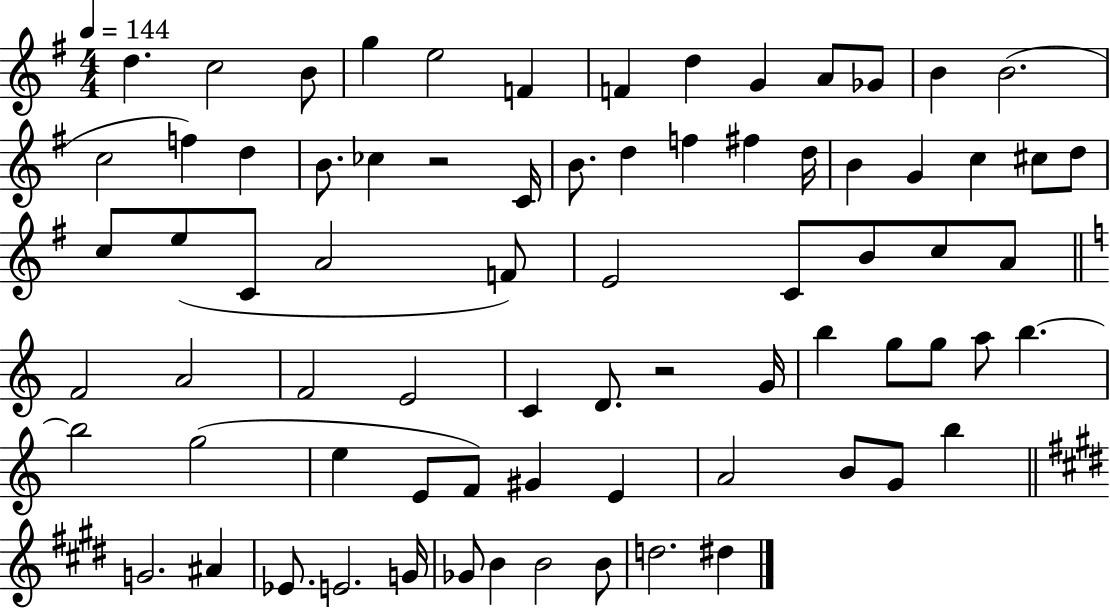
D5/q. C5/h B4/e G5/q E5/h F4/q F4/q D5/q G4/q A4/e Gb4/e B4/q B4/h. C5/h F5/q D5/q B4/e. Cb5/q R/h C4/s B4/e. D5/q F5/q F#5/q D5/s B4/q G4/q C5/q C#5/e D5/e C5/e E5/e C4/e A4/h F4/e E4/h C4/e B4/e C5/e A4/e F4/h A4/h F4/h E4/h C4/q D4/e. R/h G4/s B5/q G5/e G5/e A5/e B5/q. B5/h G5/h E5/q E4/e F4/e G#4/q E4/q A4/h B4/e G4/e B5/q G4/h. A#4/q Eb4/e. E4/h. G4/s Gb4/e B4/q B4/h B4/e D5/h. D#5/q